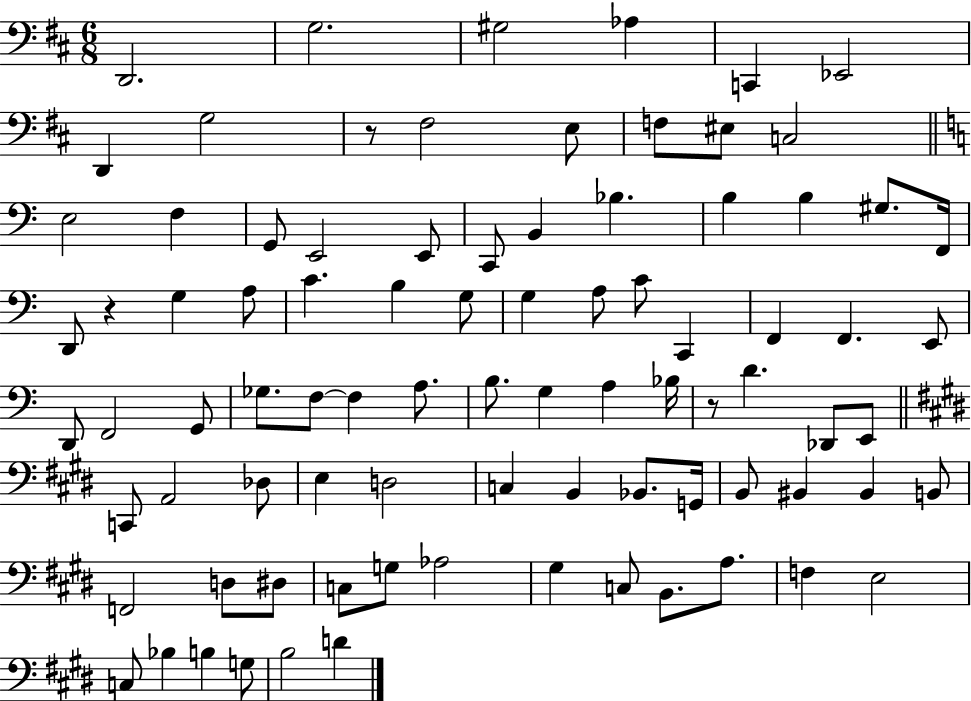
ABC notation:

X:1
T:
M:6/8
L:1/8
K:D clef=bass
D,,6 | G,6 | ^G,4 _A,2 | =C,,2 _E,,4 |
D,,2 G,4 | z F,4 E, | =F, ^E, =C,4 ||
K:Am clef=bass
E,4 F,2 | G,, E,,4 E,, | C,, B,,2 _B,3 | B,2 B,2 ^G,3/2 F,,/2 |
D,, z2 G,2 A, | C3 B,2 G, | G,2 A, C C,,2 | F,,2 F,,3 E,, |
D,, F,,4 G,, | _G,3/2 F,- F,2 A,3/2 | B,3/2 G,2 A,2 _B,/2 | z D3 _D,, E,, ||
K:E clef=bass
=C,, A,,4 _D, | E,2 =D,4 | =C,2 B,,2 _B,,3/2 =G,,/2 | B,, ^B,,2 ^B,,2 =B,, |
=F,,4 =D, ^D, | =C, =G, _A,4 | G,2 =C, B,,3/2 A,3/2 | =F,2 E,4 |
=C, _B,2 =B,2 =G, | B,4 =D2 |]